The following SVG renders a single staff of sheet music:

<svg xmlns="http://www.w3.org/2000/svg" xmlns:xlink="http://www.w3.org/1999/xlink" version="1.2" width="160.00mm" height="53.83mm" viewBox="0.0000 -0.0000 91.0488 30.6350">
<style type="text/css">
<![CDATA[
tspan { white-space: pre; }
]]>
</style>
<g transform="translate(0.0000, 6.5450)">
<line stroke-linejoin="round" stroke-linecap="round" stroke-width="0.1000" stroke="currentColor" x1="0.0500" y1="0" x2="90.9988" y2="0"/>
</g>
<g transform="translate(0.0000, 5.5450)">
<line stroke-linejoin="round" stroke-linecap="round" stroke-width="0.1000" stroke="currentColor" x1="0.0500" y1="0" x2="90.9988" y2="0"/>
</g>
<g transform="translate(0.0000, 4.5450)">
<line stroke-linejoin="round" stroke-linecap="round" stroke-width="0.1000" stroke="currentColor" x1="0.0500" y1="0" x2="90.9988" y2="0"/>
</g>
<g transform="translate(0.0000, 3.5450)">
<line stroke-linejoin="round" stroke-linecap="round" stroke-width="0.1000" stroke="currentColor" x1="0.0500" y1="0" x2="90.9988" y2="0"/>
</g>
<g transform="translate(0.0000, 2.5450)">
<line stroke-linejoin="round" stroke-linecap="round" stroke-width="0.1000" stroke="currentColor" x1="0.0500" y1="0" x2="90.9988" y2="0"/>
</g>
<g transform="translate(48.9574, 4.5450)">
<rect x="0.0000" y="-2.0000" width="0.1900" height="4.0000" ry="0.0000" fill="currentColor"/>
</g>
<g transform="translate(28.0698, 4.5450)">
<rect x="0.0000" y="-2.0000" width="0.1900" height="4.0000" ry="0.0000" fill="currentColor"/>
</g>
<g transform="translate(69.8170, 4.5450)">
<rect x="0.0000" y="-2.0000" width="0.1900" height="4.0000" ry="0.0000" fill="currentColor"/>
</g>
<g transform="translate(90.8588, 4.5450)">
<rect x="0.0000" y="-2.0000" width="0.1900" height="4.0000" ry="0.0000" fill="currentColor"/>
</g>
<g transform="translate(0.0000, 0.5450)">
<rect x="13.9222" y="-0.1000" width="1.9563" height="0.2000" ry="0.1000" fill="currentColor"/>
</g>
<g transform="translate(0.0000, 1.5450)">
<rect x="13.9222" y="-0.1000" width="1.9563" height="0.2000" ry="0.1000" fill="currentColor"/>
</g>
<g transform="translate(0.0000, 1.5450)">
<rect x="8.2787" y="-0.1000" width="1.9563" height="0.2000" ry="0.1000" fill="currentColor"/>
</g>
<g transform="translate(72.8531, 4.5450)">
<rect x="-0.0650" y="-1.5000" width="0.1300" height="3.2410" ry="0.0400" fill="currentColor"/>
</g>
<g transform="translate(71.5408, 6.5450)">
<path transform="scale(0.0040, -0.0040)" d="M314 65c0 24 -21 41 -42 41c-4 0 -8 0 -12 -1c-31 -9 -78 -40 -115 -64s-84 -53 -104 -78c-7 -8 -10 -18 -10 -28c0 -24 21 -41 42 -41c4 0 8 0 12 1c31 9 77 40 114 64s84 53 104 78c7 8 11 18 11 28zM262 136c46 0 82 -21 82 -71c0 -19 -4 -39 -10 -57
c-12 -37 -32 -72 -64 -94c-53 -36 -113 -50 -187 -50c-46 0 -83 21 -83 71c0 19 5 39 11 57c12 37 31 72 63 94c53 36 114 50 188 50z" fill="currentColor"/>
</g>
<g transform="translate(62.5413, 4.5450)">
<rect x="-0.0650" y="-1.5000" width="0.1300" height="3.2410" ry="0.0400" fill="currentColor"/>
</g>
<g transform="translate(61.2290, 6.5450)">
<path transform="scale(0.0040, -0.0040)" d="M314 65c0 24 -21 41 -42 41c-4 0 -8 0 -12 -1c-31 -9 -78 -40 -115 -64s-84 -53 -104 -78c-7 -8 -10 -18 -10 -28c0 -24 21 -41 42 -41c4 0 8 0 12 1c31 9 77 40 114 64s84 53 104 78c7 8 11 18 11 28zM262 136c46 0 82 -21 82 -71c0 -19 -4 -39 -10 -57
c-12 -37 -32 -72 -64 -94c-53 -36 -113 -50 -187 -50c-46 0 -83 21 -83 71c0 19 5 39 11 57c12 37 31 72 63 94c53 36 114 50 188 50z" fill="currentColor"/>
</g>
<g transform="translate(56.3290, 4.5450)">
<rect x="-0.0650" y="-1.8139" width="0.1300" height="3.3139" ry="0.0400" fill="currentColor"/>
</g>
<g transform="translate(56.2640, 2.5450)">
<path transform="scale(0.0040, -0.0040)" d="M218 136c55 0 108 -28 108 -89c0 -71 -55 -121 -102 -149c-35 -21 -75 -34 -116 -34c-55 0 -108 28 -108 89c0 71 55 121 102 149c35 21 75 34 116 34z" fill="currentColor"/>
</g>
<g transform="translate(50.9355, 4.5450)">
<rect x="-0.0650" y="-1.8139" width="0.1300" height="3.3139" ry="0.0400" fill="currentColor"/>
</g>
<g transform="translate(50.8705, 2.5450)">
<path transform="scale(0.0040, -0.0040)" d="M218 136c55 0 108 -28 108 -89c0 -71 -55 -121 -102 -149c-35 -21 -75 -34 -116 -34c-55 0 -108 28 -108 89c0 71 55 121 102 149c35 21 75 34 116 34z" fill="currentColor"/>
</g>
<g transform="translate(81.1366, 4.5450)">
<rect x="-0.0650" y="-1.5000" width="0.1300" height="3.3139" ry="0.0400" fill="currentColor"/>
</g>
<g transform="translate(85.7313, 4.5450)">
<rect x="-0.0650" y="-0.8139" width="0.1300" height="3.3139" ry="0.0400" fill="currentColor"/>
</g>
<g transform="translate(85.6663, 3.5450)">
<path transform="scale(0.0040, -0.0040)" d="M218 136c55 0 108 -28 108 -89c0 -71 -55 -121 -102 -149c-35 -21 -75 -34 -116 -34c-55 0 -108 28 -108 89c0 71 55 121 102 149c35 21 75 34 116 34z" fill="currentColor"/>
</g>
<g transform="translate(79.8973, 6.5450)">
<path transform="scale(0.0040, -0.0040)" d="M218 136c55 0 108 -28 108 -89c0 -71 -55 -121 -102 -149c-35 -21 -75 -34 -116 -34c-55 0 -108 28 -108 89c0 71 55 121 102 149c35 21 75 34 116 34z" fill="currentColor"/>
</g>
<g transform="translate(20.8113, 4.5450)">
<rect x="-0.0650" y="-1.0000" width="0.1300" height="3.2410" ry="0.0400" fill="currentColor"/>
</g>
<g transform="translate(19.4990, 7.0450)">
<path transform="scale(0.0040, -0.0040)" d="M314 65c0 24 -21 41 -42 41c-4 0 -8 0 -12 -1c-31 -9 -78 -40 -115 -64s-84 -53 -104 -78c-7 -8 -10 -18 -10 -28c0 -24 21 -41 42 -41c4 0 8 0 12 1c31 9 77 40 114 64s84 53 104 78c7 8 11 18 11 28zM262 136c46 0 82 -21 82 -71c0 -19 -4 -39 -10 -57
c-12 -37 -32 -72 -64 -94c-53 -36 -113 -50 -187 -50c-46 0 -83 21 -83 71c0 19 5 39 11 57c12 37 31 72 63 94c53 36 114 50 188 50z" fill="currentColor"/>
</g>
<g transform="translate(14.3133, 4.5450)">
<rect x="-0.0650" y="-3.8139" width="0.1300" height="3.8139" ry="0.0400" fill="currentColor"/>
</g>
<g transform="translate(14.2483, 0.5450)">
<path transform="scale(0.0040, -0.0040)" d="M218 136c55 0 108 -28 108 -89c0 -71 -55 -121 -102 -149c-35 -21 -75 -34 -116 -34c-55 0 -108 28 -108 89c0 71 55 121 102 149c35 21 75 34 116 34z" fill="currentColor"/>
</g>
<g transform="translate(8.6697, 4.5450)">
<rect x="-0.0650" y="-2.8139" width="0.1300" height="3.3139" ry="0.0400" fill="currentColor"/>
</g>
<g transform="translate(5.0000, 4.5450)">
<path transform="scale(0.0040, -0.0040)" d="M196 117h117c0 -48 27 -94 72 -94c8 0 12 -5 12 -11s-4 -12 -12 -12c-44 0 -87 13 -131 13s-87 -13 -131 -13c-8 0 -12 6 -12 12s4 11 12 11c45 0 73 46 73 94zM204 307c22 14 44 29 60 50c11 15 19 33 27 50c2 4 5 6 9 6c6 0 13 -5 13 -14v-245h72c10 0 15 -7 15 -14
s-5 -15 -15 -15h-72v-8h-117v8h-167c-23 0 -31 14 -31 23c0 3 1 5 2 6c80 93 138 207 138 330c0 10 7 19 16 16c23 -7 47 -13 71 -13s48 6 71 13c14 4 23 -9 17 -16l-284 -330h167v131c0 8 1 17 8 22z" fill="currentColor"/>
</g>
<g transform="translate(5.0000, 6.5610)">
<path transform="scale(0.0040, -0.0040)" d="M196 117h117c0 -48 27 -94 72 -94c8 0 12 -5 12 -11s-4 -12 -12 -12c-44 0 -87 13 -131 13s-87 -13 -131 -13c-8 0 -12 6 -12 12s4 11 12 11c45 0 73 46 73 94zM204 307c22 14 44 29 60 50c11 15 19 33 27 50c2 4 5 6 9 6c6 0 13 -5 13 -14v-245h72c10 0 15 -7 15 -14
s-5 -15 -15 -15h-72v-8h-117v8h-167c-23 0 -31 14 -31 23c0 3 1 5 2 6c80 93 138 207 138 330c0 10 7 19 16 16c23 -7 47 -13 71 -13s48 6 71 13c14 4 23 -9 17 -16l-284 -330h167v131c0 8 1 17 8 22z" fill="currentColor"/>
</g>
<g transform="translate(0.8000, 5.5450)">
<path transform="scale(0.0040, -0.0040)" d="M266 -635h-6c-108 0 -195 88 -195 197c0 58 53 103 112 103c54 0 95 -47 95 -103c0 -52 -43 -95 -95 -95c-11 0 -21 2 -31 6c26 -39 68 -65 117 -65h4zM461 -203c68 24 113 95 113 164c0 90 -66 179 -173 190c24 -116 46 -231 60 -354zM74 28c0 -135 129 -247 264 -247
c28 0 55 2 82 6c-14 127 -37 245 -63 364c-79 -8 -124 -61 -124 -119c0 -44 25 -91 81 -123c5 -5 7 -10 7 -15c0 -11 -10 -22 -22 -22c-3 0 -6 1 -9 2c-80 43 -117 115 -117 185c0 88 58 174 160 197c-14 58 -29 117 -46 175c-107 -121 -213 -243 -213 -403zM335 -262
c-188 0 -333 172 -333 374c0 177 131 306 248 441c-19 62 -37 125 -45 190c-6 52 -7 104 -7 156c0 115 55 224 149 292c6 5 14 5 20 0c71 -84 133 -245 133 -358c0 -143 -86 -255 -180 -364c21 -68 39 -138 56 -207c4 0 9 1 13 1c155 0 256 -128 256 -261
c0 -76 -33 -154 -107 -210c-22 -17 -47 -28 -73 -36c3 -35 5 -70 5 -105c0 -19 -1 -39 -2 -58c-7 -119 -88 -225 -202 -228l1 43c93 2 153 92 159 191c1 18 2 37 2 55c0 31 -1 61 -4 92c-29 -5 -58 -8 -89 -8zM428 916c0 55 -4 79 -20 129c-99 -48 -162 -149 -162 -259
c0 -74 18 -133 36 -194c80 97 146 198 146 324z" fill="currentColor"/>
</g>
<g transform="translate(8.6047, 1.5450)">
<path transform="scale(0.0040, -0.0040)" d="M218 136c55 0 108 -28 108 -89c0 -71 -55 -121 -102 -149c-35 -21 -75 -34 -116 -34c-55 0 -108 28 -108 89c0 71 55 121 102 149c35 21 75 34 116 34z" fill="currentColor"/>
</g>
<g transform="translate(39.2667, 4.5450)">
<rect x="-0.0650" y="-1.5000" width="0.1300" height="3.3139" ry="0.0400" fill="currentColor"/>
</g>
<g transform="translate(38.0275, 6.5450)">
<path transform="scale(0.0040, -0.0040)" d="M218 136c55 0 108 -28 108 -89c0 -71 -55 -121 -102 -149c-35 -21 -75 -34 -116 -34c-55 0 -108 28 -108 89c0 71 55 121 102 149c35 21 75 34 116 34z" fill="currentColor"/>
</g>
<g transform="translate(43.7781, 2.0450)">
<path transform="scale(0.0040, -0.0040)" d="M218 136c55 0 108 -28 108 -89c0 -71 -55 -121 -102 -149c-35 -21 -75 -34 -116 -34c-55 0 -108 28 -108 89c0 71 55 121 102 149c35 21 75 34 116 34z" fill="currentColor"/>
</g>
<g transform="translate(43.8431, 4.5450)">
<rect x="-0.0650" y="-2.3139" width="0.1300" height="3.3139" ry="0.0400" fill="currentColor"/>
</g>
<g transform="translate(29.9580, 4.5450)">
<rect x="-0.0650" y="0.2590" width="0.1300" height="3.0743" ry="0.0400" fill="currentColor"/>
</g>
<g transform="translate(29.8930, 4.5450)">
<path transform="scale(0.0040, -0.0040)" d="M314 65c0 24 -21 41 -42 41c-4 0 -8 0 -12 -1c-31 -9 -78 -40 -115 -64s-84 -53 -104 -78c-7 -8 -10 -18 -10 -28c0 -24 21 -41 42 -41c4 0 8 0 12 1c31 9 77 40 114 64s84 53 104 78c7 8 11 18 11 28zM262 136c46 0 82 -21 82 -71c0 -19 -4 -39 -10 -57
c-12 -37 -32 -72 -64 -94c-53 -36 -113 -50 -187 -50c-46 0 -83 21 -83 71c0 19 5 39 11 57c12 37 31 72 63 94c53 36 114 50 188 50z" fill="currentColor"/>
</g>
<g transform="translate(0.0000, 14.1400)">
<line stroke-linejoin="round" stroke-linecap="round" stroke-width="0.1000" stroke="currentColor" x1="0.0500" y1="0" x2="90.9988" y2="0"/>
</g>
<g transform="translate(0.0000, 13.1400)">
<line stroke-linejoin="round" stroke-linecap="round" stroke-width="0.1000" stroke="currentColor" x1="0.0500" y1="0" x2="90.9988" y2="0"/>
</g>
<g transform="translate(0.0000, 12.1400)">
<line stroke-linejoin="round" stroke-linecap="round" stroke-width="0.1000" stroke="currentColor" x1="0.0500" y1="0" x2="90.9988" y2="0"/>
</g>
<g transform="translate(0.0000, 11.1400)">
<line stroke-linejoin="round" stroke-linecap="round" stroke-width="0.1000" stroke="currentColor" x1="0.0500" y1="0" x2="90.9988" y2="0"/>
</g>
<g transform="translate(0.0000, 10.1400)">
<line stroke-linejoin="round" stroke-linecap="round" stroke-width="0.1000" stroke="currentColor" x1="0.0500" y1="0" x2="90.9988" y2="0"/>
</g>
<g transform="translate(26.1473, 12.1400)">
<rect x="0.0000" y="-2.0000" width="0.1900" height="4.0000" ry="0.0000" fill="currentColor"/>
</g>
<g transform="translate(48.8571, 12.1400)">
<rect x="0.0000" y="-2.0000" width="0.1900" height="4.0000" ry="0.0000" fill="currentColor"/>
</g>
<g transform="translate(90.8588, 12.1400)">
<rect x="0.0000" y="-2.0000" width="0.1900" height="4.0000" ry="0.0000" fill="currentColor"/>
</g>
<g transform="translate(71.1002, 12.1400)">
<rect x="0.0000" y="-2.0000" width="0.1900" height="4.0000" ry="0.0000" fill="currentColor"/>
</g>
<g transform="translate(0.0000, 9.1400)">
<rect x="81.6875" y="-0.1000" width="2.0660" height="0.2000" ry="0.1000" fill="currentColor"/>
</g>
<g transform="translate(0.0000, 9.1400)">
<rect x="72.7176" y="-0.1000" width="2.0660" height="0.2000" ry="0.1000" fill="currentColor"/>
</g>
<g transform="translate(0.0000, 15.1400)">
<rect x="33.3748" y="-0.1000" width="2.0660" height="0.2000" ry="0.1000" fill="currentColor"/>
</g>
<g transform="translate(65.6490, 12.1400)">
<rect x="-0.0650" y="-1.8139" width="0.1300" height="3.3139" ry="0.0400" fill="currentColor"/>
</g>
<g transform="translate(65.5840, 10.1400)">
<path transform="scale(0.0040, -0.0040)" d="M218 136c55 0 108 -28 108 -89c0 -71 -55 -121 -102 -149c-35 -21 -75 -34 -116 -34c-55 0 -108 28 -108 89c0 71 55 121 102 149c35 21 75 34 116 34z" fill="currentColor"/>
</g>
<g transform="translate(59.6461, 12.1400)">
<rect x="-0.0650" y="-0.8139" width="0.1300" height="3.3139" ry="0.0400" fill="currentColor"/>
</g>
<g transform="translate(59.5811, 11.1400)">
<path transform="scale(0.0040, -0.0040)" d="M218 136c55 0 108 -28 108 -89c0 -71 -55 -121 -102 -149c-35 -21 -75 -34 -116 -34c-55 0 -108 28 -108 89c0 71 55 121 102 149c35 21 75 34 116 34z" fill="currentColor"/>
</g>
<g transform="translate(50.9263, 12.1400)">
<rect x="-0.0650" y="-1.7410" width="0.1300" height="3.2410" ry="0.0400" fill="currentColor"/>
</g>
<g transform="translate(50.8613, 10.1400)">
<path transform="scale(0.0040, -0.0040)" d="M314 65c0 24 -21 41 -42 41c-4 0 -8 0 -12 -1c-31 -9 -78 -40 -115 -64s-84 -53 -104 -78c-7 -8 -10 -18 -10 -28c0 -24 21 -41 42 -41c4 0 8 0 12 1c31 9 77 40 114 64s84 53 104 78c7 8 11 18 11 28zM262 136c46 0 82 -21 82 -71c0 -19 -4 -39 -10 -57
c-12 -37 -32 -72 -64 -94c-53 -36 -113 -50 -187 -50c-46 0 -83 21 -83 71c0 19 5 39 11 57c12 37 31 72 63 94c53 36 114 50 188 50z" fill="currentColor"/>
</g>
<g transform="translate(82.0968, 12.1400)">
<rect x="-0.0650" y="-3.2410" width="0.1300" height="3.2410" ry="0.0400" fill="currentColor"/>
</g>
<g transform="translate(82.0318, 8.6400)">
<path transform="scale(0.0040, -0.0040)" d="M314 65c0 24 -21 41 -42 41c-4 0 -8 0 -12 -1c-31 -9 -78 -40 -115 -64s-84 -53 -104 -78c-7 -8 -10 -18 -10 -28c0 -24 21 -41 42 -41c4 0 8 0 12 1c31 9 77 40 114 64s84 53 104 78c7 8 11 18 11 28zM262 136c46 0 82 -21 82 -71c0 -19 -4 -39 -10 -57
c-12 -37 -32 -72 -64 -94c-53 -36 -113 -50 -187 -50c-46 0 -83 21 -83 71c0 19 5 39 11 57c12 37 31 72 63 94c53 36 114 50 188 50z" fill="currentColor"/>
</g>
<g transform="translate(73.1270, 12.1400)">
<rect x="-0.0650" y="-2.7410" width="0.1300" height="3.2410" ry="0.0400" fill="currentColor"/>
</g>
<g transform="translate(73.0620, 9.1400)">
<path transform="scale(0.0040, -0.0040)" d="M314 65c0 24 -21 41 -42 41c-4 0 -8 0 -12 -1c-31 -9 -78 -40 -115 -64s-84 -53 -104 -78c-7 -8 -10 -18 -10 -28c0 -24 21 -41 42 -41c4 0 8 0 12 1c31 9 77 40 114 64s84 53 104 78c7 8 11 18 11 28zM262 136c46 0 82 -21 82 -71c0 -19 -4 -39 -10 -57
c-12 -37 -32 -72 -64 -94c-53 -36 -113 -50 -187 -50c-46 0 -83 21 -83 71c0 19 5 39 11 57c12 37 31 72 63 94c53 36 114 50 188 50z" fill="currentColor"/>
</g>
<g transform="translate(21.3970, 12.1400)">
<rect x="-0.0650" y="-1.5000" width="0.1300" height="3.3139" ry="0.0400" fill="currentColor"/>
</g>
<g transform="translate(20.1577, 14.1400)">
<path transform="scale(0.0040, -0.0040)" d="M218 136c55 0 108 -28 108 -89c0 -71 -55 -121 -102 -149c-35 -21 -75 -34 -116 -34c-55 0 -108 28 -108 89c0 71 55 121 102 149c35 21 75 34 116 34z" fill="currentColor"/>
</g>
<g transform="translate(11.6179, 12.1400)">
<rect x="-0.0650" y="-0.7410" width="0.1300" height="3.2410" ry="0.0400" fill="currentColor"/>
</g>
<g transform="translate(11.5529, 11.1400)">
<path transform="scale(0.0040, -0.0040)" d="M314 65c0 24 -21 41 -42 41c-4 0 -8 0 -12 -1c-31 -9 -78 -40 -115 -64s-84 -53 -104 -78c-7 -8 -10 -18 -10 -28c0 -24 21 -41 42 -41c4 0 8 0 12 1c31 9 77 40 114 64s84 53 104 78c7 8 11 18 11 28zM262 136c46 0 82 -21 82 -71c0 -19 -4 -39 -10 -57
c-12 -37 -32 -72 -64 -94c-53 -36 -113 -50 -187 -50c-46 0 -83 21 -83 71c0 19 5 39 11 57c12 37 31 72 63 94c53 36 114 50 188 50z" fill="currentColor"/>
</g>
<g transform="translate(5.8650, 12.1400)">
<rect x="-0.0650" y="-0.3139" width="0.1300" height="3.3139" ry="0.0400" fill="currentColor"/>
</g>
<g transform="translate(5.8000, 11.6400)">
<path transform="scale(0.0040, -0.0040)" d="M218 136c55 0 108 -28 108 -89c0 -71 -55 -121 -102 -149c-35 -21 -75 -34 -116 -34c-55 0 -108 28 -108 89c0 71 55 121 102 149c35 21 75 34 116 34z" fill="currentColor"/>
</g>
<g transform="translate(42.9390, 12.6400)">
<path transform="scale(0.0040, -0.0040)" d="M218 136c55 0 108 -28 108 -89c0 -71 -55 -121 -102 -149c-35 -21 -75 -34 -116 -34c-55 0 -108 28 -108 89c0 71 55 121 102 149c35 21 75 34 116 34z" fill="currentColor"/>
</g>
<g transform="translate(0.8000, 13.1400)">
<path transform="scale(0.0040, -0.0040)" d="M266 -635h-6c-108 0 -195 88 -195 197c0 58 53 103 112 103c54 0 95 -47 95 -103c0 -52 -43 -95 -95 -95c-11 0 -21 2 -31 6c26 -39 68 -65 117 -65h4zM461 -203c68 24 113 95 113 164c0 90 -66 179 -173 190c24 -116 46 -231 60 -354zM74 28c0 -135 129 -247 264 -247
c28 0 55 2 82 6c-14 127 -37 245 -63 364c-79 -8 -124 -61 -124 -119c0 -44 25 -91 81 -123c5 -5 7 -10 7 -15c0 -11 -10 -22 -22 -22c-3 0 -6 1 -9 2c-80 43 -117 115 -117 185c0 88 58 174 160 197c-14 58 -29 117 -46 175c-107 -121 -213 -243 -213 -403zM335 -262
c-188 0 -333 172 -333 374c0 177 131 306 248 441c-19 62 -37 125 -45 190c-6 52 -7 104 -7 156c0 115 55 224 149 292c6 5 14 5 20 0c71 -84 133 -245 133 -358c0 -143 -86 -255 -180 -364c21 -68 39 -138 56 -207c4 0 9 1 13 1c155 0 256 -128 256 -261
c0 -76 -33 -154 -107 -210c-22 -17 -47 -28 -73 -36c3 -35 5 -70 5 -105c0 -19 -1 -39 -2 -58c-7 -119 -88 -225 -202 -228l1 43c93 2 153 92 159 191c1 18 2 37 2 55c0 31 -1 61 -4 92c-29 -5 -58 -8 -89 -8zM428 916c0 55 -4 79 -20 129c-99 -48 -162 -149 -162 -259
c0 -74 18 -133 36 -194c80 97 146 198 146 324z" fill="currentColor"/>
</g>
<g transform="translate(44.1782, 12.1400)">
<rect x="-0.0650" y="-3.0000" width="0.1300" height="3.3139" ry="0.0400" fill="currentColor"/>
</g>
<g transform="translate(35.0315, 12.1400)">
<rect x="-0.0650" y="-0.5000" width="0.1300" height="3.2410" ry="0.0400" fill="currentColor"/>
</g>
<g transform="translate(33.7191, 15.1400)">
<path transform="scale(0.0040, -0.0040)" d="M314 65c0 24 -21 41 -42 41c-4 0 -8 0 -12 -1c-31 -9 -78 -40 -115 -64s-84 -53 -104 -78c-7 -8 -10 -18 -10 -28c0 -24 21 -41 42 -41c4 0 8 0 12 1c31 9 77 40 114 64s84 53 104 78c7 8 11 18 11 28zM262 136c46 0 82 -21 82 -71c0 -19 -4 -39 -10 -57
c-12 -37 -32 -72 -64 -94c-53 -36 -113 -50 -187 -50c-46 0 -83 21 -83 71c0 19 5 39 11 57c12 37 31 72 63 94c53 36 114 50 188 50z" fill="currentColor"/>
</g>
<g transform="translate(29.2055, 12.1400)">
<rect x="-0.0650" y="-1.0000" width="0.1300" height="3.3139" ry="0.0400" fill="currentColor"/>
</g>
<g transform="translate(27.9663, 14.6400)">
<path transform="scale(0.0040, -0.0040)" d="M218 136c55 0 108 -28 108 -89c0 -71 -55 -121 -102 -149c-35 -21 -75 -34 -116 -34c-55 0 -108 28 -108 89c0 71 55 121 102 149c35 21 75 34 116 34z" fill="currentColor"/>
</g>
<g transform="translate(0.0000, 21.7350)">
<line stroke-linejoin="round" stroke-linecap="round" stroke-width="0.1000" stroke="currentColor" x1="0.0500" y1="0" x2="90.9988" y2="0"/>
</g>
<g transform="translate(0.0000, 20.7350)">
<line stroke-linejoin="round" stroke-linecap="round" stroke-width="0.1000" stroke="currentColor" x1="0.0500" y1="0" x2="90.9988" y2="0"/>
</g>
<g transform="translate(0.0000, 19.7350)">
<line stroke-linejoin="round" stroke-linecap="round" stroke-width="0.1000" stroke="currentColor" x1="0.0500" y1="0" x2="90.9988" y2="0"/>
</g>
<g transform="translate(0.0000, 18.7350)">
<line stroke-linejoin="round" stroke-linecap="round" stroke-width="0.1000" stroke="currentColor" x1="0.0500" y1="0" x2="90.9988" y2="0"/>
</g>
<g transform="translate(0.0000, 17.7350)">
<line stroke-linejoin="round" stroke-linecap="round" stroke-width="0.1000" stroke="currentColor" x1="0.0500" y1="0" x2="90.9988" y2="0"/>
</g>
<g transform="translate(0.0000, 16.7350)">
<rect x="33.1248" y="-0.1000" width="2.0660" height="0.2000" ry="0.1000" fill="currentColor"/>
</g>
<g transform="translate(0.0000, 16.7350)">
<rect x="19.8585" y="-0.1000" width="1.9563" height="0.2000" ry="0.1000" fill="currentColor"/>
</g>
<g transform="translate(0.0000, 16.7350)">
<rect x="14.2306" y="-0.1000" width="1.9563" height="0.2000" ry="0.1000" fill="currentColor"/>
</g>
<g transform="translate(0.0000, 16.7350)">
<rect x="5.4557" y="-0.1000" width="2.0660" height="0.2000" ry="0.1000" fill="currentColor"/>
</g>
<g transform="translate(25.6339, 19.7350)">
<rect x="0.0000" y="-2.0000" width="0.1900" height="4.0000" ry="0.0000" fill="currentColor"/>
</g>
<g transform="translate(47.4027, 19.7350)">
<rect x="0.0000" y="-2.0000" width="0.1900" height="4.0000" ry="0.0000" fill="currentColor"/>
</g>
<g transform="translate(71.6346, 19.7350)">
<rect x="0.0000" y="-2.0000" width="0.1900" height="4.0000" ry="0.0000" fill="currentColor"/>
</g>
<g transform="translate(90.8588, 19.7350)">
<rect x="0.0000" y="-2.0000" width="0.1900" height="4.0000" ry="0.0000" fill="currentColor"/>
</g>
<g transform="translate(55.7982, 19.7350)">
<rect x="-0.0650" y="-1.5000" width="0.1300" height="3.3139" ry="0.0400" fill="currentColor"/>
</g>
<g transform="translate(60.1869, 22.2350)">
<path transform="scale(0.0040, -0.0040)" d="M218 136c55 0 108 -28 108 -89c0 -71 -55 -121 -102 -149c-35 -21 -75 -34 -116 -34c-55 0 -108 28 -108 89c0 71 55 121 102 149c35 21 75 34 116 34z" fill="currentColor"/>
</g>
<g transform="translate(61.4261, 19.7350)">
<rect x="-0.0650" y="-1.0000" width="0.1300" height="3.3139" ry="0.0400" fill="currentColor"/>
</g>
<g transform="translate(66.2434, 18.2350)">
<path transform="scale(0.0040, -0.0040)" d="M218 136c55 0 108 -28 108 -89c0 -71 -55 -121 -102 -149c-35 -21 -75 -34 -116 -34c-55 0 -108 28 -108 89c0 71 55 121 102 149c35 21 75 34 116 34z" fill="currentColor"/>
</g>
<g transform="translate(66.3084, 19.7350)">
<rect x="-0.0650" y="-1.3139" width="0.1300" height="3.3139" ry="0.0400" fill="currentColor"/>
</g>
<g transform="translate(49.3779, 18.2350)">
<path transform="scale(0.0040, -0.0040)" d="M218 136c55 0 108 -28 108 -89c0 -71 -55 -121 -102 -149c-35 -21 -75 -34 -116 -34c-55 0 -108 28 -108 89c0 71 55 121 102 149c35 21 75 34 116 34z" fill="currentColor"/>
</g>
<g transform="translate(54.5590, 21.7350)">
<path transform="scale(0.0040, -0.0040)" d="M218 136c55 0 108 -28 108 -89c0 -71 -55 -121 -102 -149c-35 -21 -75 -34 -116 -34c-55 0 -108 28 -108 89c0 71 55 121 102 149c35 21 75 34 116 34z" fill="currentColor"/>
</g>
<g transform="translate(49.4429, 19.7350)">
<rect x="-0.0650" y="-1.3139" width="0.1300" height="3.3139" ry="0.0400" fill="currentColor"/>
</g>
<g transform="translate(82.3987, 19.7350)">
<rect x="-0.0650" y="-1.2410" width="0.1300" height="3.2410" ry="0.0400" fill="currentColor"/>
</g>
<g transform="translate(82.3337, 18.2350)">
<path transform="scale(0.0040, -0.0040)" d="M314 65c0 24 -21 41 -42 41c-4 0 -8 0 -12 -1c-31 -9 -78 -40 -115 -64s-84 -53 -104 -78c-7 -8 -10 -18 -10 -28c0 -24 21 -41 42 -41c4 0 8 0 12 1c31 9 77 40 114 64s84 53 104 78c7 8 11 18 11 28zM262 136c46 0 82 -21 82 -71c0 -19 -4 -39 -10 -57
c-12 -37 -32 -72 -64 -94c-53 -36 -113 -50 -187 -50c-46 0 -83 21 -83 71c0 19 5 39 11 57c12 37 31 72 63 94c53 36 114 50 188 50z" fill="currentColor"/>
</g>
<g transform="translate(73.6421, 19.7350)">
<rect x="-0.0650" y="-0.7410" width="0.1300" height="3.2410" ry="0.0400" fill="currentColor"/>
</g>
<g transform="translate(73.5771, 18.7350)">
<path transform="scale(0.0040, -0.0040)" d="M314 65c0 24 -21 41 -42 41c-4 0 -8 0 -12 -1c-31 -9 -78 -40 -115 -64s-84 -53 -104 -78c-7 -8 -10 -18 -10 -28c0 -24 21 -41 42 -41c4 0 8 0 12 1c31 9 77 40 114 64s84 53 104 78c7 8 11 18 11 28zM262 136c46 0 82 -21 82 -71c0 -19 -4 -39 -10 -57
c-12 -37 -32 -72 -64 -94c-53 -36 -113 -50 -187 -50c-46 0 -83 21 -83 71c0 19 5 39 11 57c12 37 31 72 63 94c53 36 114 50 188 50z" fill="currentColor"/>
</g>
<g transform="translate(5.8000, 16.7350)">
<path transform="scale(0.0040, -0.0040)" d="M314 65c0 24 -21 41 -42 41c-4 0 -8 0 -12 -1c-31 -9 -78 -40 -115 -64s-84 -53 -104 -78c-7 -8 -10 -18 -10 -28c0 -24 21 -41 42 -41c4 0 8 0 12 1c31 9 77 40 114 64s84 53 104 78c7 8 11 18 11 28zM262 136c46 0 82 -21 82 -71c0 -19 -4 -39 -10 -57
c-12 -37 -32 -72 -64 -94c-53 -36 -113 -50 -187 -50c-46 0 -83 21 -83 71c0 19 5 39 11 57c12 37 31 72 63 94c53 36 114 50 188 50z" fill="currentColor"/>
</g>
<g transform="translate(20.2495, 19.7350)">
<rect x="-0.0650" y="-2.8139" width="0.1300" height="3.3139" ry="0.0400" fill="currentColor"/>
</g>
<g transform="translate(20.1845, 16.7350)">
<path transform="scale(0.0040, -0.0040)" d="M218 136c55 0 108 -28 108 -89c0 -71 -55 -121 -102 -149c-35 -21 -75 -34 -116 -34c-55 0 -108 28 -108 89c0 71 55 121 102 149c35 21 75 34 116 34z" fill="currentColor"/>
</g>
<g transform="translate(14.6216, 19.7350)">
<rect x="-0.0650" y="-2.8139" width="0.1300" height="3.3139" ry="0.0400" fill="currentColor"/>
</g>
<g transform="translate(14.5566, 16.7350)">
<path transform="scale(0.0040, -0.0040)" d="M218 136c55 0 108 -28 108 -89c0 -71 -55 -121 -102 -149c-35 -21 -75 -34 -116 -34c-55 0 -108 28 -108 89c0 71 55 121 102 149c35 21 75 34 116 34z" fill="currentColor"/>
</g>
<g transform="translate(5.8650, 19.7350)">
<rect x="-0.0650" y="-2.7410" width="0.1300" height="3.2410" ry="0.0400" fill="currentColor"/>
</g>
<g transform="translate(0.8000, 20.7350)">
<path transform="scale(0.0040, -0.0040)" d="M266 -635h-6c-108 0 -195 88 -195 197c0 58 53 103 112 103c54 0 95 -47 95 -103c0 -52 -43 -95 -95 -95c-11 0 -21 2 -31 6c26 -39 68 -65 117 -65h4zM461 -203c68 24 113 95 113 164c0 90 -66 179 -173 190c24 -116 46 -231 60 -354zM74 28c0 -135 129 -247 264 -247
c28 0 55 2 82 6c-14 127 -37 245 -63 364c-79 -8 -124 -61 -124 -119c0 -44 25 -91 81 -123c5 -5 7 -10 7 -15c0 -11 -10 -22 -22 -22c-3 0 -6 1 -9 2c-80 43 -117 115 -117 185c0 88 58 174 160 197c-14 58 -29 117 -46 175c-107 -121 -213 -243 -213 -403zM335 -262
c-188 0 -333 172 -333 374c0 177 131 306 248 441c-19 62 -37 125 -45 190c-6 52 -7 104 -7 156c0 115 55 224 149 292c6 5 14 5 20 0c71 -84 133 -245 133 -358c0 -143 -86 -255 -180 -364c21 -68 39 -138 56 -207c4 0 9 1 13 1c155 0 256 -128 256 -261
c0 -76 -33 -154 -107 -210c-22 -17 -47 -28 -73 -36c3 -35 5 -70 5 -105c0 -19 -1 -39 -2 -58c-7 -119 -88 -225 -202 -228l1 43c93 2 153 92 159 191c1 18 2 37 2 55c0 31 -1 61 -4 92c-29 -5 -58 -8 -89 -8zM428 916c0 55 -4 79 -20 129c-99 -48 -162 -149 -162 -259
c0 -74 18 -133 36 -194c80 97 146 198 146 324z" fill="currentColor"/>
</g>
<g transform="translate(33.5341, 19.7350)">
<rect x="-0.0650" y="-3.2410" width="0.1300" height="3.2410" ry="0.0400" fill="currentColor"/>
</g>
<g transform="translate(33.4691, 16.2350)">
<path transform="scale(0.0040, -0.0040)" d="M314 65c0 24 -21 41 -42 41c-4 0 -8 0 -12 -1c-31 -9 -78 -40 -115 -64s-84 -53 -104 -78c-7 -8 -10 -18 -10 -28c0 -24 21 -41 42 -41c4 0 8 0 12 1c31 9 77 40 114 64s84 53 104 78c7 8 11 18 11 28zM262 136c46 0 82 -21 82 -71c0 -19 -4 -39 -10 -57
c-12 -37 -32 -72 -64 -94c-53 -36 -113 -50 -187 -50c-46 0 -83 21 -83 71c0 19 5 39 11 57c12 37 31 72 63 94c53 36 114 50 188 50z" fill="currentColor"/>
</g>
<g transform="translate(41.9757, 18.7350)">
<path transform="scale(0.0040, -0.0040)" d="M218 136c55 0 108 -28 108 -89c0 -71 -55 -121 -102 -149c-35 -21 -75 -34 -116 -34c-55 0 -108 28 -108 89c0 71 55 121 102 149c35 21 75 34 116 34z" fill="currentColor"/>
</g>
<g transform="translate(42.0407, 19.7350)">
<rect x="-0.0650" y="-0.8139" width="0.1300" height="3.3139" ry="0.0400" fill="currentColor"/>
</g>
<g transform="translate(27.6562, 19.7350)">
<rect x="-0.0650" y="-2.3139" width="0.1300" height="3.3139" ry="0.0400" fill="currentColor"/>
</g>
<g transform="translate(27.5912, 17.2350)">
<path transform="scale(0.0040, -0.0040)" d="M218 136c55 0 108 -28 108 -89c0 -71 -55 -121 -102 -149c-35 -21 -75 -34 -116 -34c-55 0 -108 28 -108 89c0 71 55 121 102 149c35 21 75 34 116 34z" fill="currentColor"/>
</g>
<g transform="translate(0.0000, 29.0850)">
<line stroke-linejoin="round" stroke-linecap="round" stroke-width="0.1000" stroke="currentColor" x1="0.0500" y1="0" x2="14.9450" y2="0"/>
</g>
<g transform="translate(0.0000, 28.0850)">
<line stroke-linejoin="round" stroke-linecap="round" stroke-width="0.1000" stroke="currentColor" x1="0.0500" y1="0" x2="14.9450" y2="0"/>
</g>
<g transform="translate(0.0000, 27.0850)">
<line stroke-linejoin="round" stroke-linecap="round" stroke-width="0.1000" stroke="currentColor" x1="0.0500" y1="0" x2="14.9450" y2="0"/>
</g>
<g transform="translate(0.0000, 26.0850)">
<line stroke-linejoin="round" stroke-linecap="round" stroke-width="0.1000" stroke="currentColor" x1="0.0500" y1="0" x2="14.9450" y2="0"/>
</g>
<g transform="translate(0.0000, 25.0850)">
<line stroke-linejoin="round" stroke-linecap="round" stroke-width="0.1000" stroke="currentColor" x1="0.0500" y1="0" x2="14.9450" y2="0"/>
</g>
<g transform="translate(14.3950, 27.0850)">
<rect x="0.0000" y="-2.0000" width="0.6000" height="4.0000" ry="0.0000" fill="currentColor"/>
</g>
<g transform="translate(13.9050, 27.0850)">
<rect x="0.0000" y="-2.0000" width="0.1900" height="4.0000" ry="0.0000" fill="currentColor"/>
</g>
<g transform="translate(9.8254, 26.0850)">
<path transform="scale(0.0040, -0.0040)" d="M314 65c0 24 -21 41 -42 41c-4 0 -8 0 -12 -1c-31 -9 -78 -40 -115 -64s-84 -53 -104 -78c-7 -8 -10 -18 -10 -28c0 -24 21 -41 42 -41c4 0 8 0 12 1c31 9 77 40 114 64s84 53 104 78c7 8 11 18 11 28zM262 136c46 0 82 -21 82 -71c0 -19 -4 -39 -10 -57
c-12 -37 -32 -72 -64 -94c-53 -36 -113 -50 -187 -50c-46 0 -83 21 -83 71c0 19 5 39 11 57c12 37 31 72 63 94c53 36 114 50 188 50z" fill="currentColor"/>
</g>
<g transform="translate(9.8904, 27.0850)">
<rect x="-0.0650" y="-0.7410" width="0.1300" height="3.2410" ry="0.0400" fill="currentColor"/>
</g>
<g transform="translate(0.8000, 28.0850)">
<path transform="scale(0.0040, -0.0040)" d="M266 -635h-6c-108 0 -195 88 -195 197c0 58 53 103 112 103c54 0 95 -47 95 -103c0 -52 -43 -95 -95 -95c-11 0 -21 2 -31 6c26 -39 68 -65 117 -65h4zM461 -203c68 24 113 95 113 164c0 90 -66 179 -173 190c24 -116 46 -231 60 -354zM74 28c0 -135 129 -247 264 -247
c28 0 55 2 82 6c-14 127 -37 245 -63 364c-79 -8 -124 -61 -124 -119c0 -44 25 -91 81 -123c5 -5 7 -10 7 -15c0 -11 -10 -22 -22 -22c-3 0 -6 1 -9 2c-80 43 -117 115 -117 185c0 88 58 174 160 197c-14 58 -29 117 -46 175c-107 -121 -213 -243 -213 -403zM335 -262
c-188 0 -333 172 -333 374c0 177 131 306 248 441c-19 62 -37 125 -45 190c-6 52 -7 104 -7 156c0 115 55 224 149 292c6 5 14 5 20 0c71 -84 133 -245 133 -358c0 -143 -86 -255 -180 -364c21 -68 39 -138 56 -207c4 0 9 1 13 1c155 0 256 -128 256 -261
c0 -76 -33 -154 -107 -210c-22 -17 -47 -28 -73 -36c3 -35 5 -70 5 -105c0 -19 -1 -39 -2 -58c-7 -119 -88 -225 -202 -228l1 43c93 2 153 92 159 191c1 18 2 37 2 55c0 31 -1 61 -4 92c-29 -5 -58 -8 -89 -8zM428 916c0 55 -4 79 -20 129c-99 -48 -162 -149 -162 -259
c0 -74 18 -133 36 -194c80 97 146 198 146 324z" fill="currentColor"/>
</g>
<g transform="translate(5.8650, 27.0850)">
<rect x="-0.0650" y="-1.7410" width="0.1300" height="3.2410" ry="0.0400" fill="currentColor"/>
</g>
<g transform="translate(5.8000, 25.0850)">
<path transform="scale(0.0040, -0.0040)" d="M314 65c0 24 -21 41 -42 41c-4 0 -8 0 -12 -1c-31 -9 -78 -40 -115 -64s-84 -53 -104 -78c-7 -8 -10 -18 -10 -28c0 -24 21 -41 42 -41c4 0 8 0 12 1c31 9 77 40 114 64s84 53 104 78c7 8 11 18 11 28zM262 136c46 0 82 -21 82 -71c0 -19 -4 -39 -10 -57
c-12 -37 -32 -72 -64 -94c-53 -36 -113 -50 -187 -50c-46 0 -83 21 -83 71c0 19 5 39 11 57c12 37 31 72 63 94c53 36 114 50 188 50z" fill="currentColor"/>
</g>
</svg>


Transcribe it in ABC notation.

X:1
T:
M:4/4
L:1/8
K:C
a2 c'2 D4 | B4 E2 g2 | f2 f2 E4 | E4 E2 d2 |
c2 d4 E2 | D2 C4 A2 | f4 d2 f2 | a4 b4 |
a4 a2 a2 | g2 b4 d2 | e2 E2 D2 e2 | d4 e4 |
f4 d4 |]